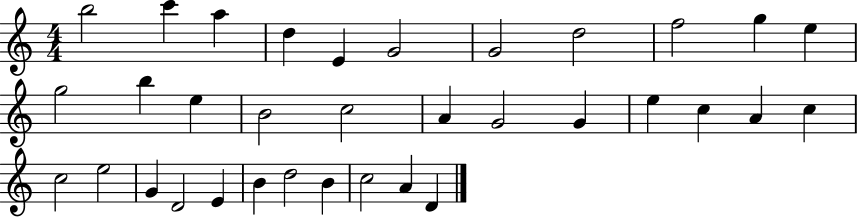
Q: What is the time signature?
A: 4/4